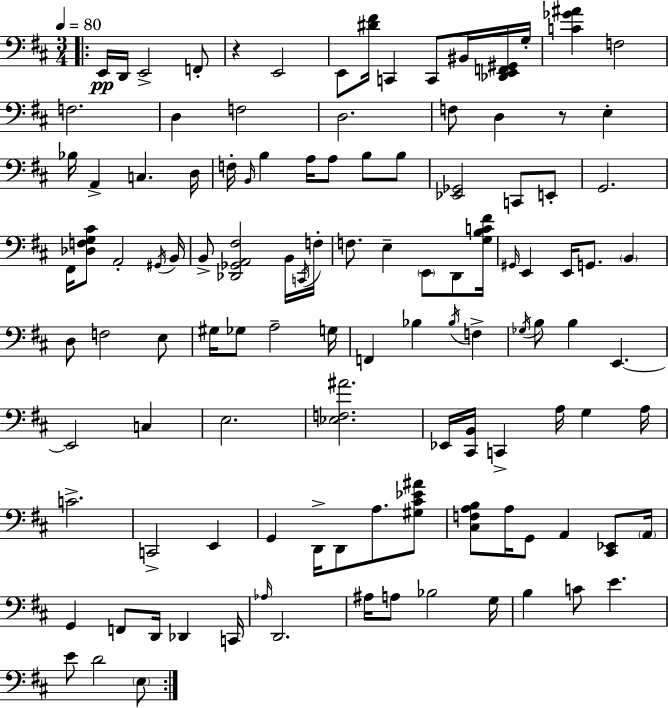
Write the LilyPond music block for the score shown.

{
  \clef bass
  \numericTimeSignature
  \time 3/4
  \key d \major
  \tempo 4 = 80
  \repeat volta 2 { \bar ".|:" e,16\pp d,16 e,2-> f,8-. | r4 e,2 | e,8 <dis' fis'>16 c,4 c,8 bis,16 <des, e, f, gis,>16 g16-. | <c' ges' ais'>4 f2 | \break f2. | d4 f2 | d2. | f8 d4 r8 e4-. | \break bes16 a,4-> c4. d16 | f16-. \grace { b,16 } b4 a16 a8 b8 b8 | <ees, ges,>2 c,8 e,8-. | g,2. | \break fis,16 <des f g cis'>8 a,2-. \acciaccatura { gis,16 } b,16 | b,8-> <des, ges, a, fis>2 b,16 \acciaccatura { c,16 } f16-. | f8. e4-- \parenthesize e,8 d,8 <g b c' fis'>16 | \grace { gis,16 } e,4 e,16 g,8. \parenthesize b,4 | \break d8 f2 e8 | gis16 ges8 a2-- g16 | f,4 bes4 \acciaccatura { bes16 } f4-> | \acciaccatura { ges16 } b8 b4 e,4.~ | \break e,2 c4 | e2. | <ees f ais'>2. | ees,16 <cis, b,>16 c,4-> a16 g4 a16 | \break c'2.-> | c,2-> e,4 | g,4 d,16-> d,8 a8. <gis cis' ees' ais'>8 | <cis f a b>8 a16 g,8 a,4 <cis, ees,>8 \parenthesize a,16 | \break g,4 f,8 d,16 des,4 c,16 | \grace { aes16 } d,2. | ais16 a8 bes2 g16 | b4 c'8 e'4. | \break e'8 d'2 \parenthesize e8 | }
}